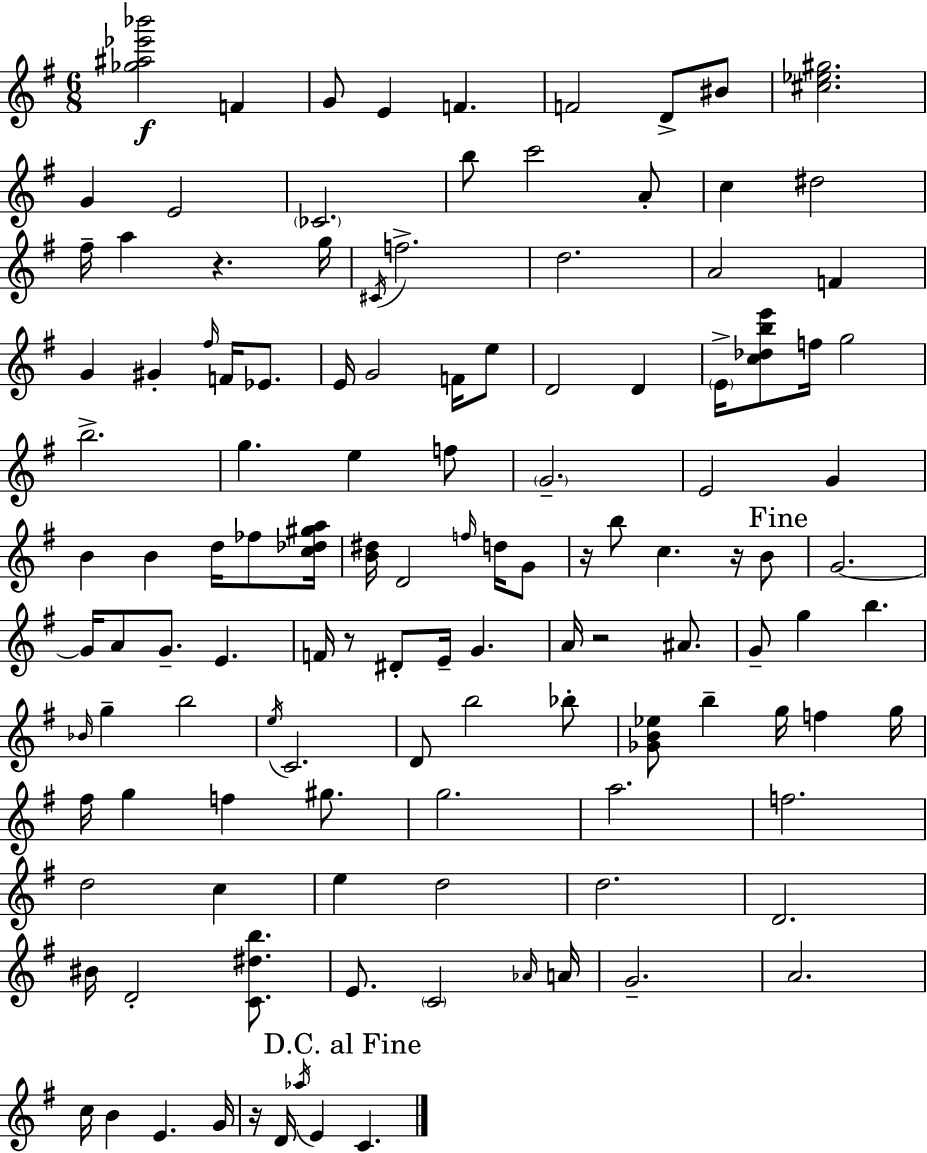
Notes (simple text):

[Gb5,A#5,Eb6,Bb6]/h F4/q G4/e E4/q F4/q. F4/h D4/e B#4/e [C#5,Eb5,G#5]/h. G4/q E4/h Cb4/h. B5/e C6/h A4/e C5/q D#5/h F#5/s A5/q R/q. G5/s {C#4/s} F5/h. D5/h. A4/h F4/q G4/q G#4/q {F#5/s} F4/s Eb4/e. E4/s G4/h F4/s E5/e D4/h D4/q E4/s [C5,Db5,B5,E6]/e F5/s G5/h B5/h. G5/q. E5/q F5/e G4/h. E4/h G4/q B4/q B4/q D5/s Fb5/e [C5,Db5,G#5,A5]/s [B4,D#5]/s D4/h {F5/s} D5/s G4/e R/s B5/e C5/q. R/s B4/e G4/h. G4/s A4/e G4/e. E4/q. F4/s R/e D#4/e E4/s G4/q. A4/s R/h A#4/e. G4/e G5/q B5/q. {Bb4/s} G5/q B5/h {E5/s} C4/h. D4/e B5/h Bb5/e [Gb4,B4,Eb5]/e B5/q G5/s F5/q G5/s F#5/s G5/q F5/q G#5/e. G5/h. A5/h. F5/h. D5/h C5/q E5/q D5/h D5/h. D4/h. B#4/s D4/h [C4,D#5,B5]/e. E4/e. C4/h {Ab4/s} A4/s G4/h. A4/h. C5/s B4/q E4/q. G4/s R/s D4/s {Ab5/s} E4/q C4/q.